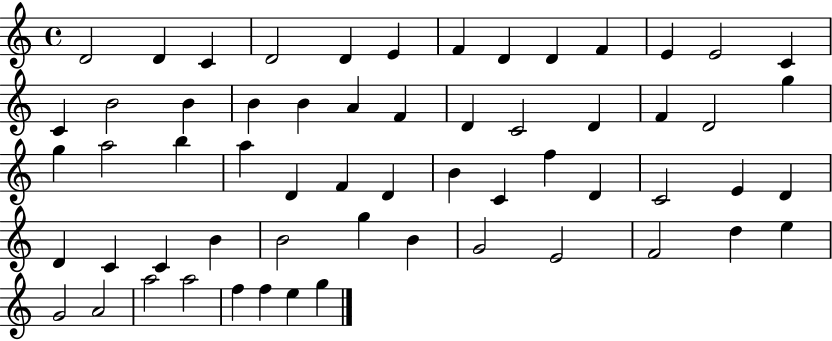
{
  \clef treble
  \time 4/4
  \defaultTimeSignature
  \key c \major
  d'2 d'4 c'4 | d'2 d'4 e'4 | f'4 d'4 d'4 f'4 | e'4 e'2 c'4 | \break c'4 b'2 b'4 | b'4 b'4 a'4 f'4 | d'4 c'2 d'4 | f'4 d'2 g''4 | \break g''4 a''2 b''4 | a''4 d'4 f'4 d'4 | b'4 c'4 f''4 d'4 | c'2 e'4 d'4 | \break d'4 c'4 c'4 b'4 | b'2 g''4 b'4 | g'2 e'2 | f'2 d''4 e''4 | \break g'2 a'2 | a''2 a''2 | f''4 f''4 e''4 g''4 | \bar "|."
}